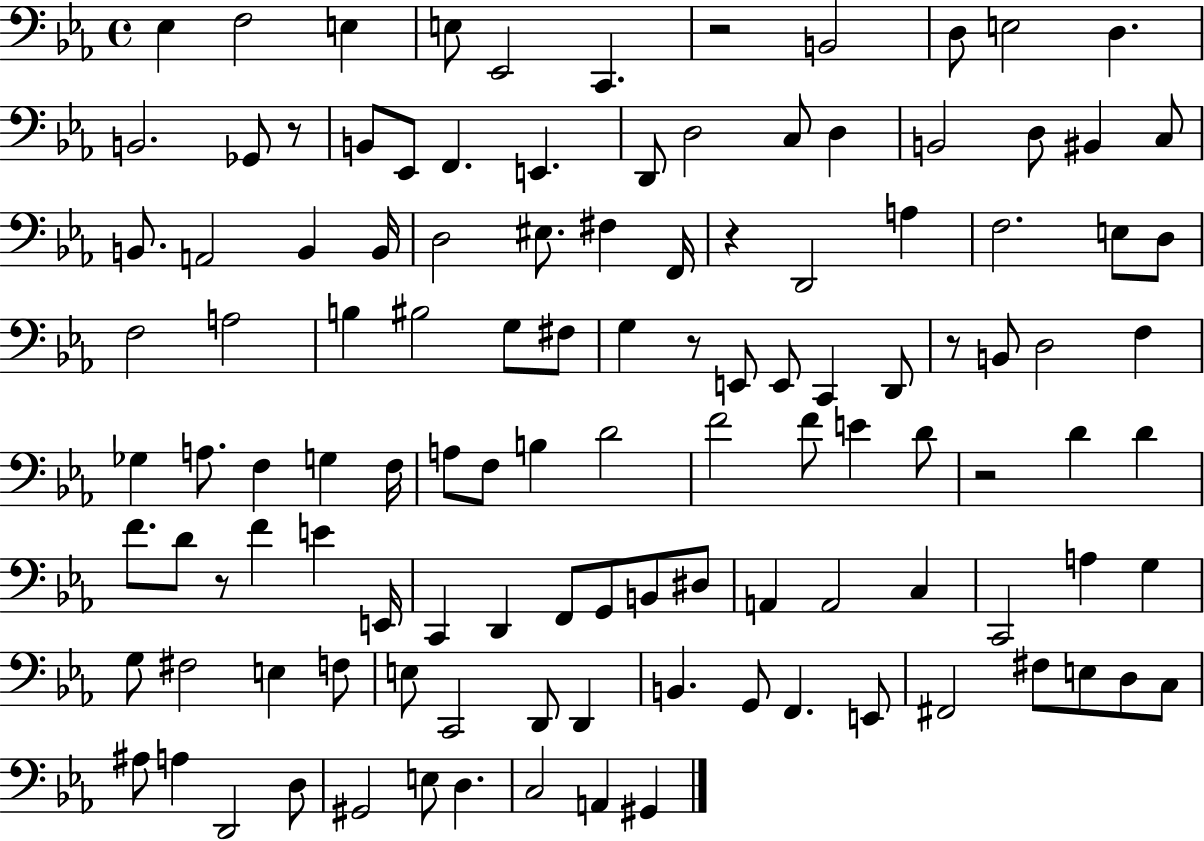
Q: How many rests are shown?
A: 7